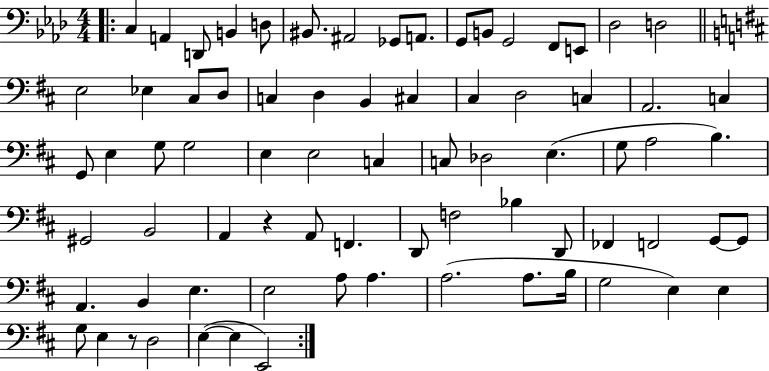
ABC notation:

X:1
T:
M:4/4
L:1/8
K:Ab clef=bass
|: C,2 =A,,2 =D,, =B,,2 =D, | ^B,,3/2 ^A,,4 _G,, =A,,3/2 | G,, =B,, G,,4 F,, =E,, | D,4 =D,4 ||
K:D clef=bass
E,4 _E,2 C, D, | =C,2 D,2 B,,2 ^C,2 | C,2 D,4 =C,2 | A,,6 =C,2 |
G,, E,2 G, G,4 | E,2 E,4 =C,2 | =C, _D,4 (E,3 | G, A,4 B,3) |
^G,,4 B,,4 | A,,2 z2 A,, =F,,3 | D,, =F,4 _B,2 D,, | _F,,2 =F,,4 G,,- G,, |
A,,3 B,,2 E,3 | E,4 A, A,3 | (A,6 A,3/2 B,/2 | G,4 E,2) E,2 |
G, E,2 z D,4 | (E,2- E,2 E,,4) :|